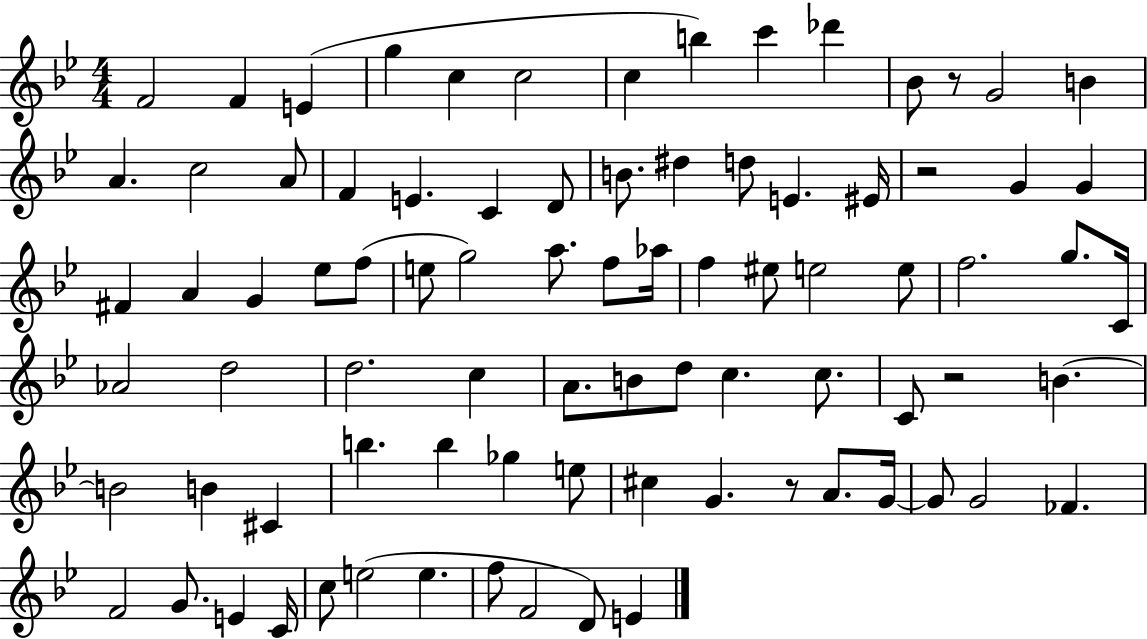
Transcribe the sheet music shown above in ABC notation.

X:1
T:
M:4/4
L:1/8
K:Bb
F4 F2 (=E2 | g2 c2 c4 | c2 =b2) c'2 _d'2 | B z G4 =B2 |
A3 c4 A | F2 =E3 C2 D | =B3/2 ^d2 =d =E3 ^E/2 | z4 G2 G2 |
^F2 A2 G2 e (=f | =e g4) a3/2 f _a/2 | f2 ^e =e4 =e | f6 g3/2 C/2 |
_A4 d4 | d6 c2 | A3/2 =B d c3 c3/2 | C z4 =B3- |
=B4 =B2 ^C2 | =b3 =b2 _g2 =e | ^c2 G3 z A3/2 G/2- | G G4 _F3 |
F4 G3/2 =E2 C/2 | c (=e4 =e3 | f F4 D) =E2 |]